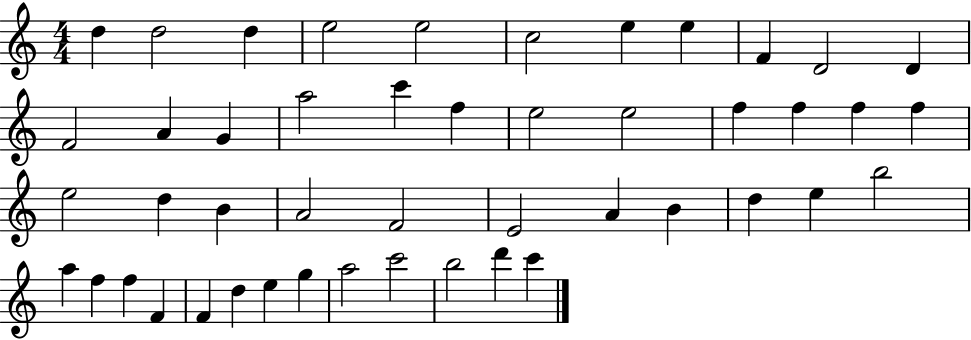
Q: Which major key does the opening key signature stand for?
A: C major